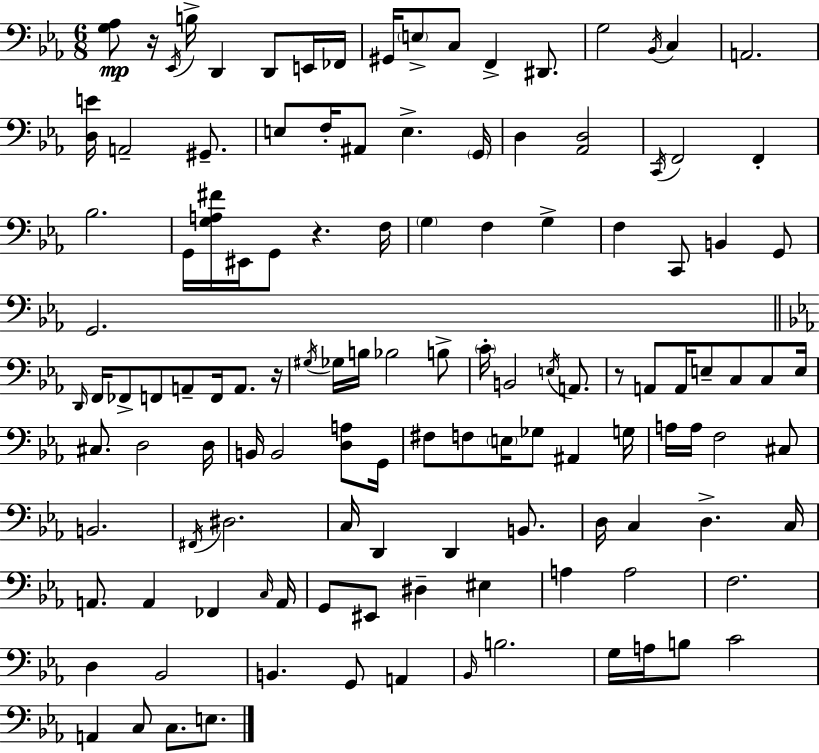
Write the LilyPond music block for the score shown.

{
  \clef bass
  \numericTimeSignature
  \time 6/8
  \key c \minor
  <g aes>8\mp r16 \acciaccatura { ees,16 } b16-> d,4 d,8 e,16 fes,16 | gis,16 \parenthesize e8-> c8 f,4-> dis,8. | g2 \acciaccatura { bes,16 } c4 | a,2. | \break <d e'>16 a,2-- gis,8.-- | e8 f16-. ais,8 e4.-> \parenthesize g,16 | d4 <aes, d>2 | \acciaccatura { c,16 } f,2 f,4-. | \break bes2. | g,16 <g a fis'>16 eis,16 g,8 r4. f16 | \parenthesize g4 f4 g4-> | f4 c,8 b,4 g,8 | \break g,2. | \bar "||" \break \key c \minor \grace { d,16 } f,16 fes,8-> f,8 a,8-- f,16 a,8. r16 | \acciaccatura { gis16 } ges16 b16 bes2 b8-> | \parenthesize c'16-. b,2 \acciaccatura { e16 } a,8. | r8 a,8 a,16 e8-- c8 c8 e16 | \break cis8. d2 d16 | b,16 b,2 <d a>8 g,16 | fis8 f8 \parenthesize e16 ges8 ais,4 g16 | a16 a16 f2 cis8 | \break b,2. | \acciaccatura { fis,16 } dis2. | c16 d,4 d,4 b,8. | d16 c4 d4.-> c16 | \break a,8. a,4 fes,4 \grace { c16 } a,16 | g,8 eis,8 dis4-- eis4 | a4 a2 | f2. | \break d4 bes,2 | b,4. g,8 a,4 | \grace { bes,16 } b2. | g16 a16 b8 c'2 | \break a,4 c8 c8. e8. | \bar "|."
}